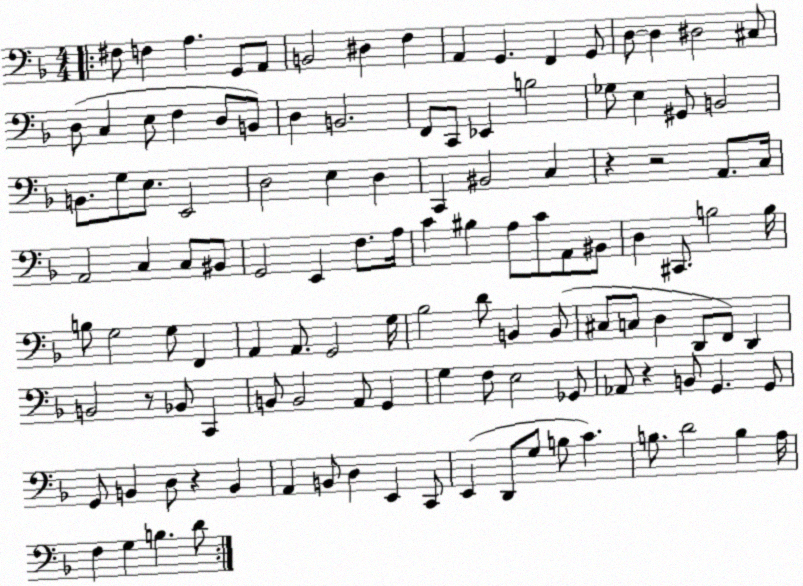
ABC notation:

X:1
T:
M:4/4
L:1/8
K:F clef=bass
|: ^F, =F,2 A,3 G,, A,, | =B,,4 ^D,2 F,2 | A,,2 G,,3 F,,2 G,, | D,- D,2 ^D,4 ^C, |
(D, C,2 E, F,2 D, =B,,) | D,2 =B,,6 | F,, C,, _E,,2 =B,4 | _G, E,2 ^G,, =B,,4 |
=B,,3/2 G, E,3/2 E,,4 | D,4 E,2 D,2 | C,,2 ^B,,4 C,2 | z2 z4 A,,3/2 C,/2 |
A,,4 C,2 C, ^B,, | G,,4 E,,2 F,3/2 A,/2 | C2 ^B,2 A, C A,, ^B,, | D,2 ^C,,3/2 =B,4 =B,/2 |
=B, G,4 G, F,,2 | A,,2 A,,3/2 G,,4 G,/2 | B,4 D =B,,2 (=B,, | ^C, =C, D,2 D,, F,,) D,,2 |
=B,,4 z _B,, C,,2 | =B,, =B,,4 A,, G,,2 | G,2 F, E,4 _G,, | _A,, z2 =B,, G,,3 G,, |
G,, =B,,2 D, z2 =B,,2 | A,,2 =B,, D,2 E,,2 C,, | (E,,2 D,, G, =B, C3) | =B,3/2 D4 =B,2 A,/2 |
F,2 G,2 =B,3 D :|